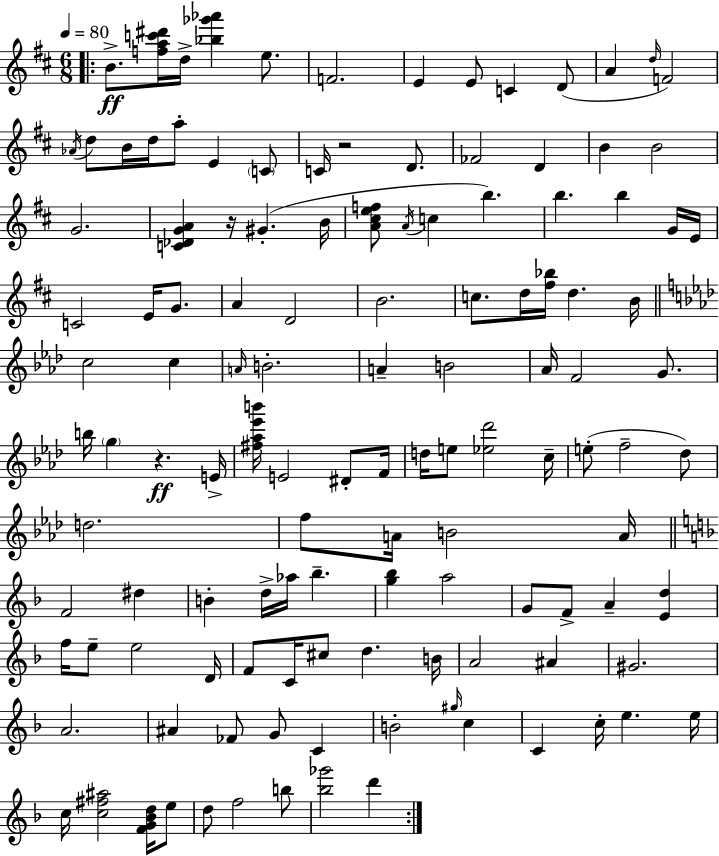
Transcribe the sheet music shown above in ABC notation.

X:1
T:
M:6/8
L:1/8
Q:1/4=80
K:D
|: !ff!!accent!B3/2 [=fa=c'^d']/2 !accent!=d/2 [_b_g'_a']2 e3/2 | =F6 | E2 E =C2 (D | A2 {d/2} =F4) |
{/_A/2} d B/2 d/2 .=a E2 =C | =C/2 z4 D3/2 | _F4 D2 | B2 B4 |
G6 | [=C_DGA]2 z/2 (.^G3 B/2 | [Ace=f] {/A/2} =c2 b3) | b3 b2 G/2 E/2 |
=C4 E/2 G3/2 | A2 D4 | B6 | =c3/2 d/2 [f_b]/2 d3 =B/2 ||
K:Ab
c4 c2 | {=A/2} .=B6 | !tenuto!=A2 =B4 | A/2 F4 G3/2 |
=b/2 g2 !ff!z3 !accent!=E/2 | [^fae'=b']/2 =E4 .^D =F/2 | =d/2 =e [_e_d']4 !tenuto!c/2 | (.=e !tenuto!f4 d) |
=d6 | f =A/2 =B4 =A/2 ||
K:F
F4 ^d2 | .=B2 !accent!d/2 _a/2 !tenuto!_b3 | [gb]2 a4 | G !accent!F !tenuto!A2 [Ed]2 |
f/2 !tenuto!e e4 D/2 | F C/2 ^c d3 =B/2 | A4 ^A2 | ^G6 |
A6 | ^A2 _F G C2 | .=B4 {^g/2} c2 | C2 .c/2 e3 e/2 |
c/2 [c^f^a]4 [=FGBd]/2 e | d f4 =b | [b_g']4 d'2 :|